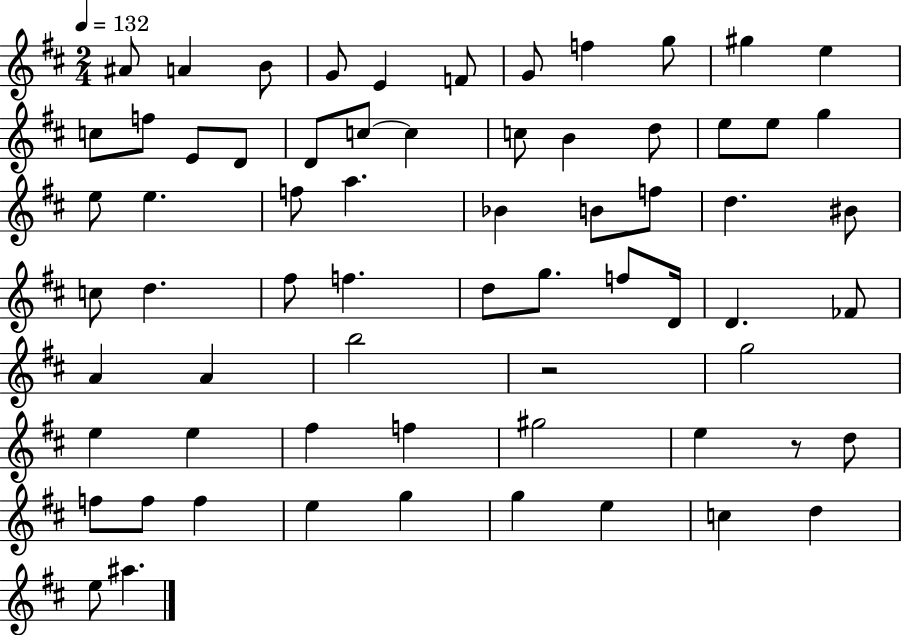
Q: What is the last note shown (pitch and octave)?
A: A#5